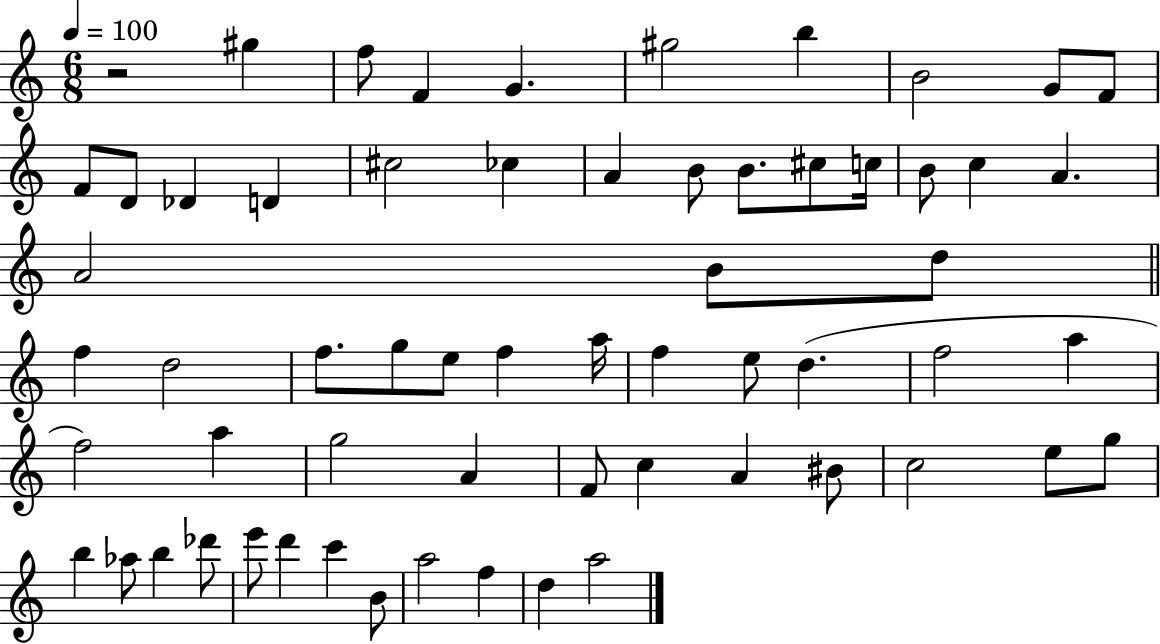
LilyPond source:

{
  \clef treble
  \numericTimeSignature
  \time 6/8
  \key c \major
  \tempo 4 = 100
  r2 gis''4 | f''8 f'4 g'4. | gis''2 b''4 | b'2 g'8 f'8 | \break f'8 d'8 des'4 d'4 | cis''2 ces''4 | a'4 b'8 b'8. cis''8 c''16 | b'8 c''4 a'4. | \break a'2 b'8 d''8 | \bar "||" \break \key a \minor f''4 d''2 | f''8. g''8 e''8 f''4 a''16 | f''4 e''8 d''4.( | f''2 a''4 | \break f''2) a''4 | g''2 a'4 | f'8 c''4 a'4 bis'8 | c''2 e''8 g''8 | \break b''4 aes''8 b''4 des'''8 | e'''8 d'''4 c'''4 b'8 | a''2 f''4 | d''4 a''2 | \break \bar "|."
}